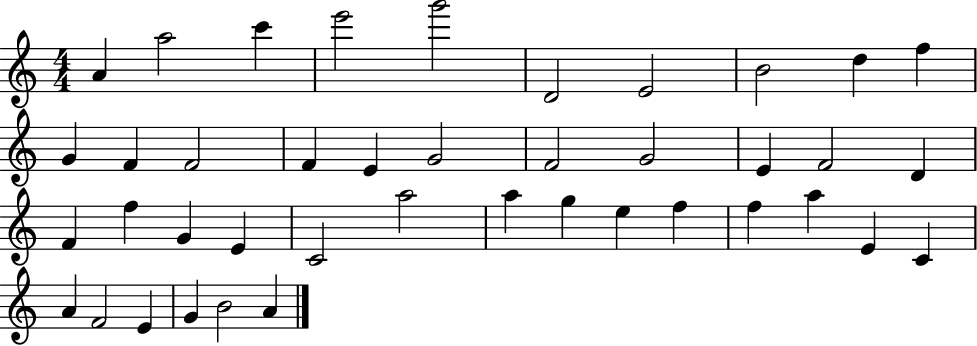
A4/q A5/h C6/q E6/h G6/h D4/h E4/h B4/h D5/q F5/q G4/q F4/q F4/h F4/q E4/q G4/h F4/h G4/h E4/q F4/h D4/q F4/q F5/q G4/q E4/q C4/h A5/h A5/q G5/q E5/q F5/q F5/q A5/q E4/q C4/q A4/q F4/h E4/q G4/q B4/h A4/q